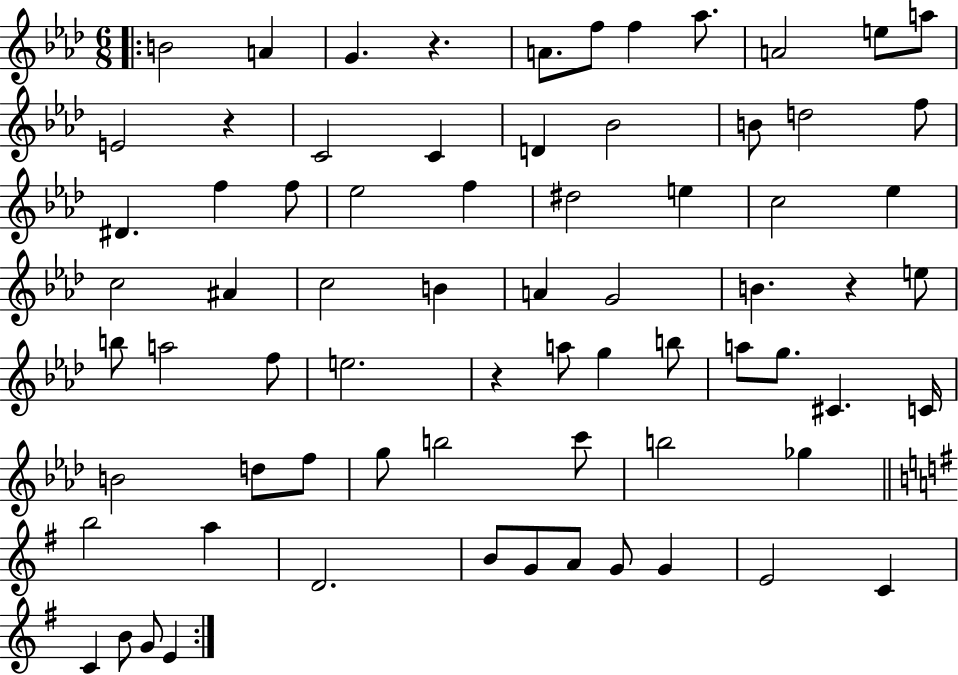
X:1
T:
M:6/8
L:1/8
K:Ab
|: =B4 =A2 | G3 z3 | =A3/2 f f2 _a3/2 | =A4 =e =a |
=E4 z2 | C4 C2 | =D2 B4 | =B =d4 f |
^D3 f2 f | e4 f2 | ^d4 =e2 | c4 e2 |
c4 ^A2 | c4 =B2 | =A2 G4 | =B3 z2 =e |
=b =a4 f | =e6 | z2 =a g2 =b | =a g3/2 ^C3 =C/2 |
=B4 =d f | g =b4 c' | =b4 _g2 ||
K:G
b4 a2 | D6 | B G A G G2 | E4 C2 |
C2 B G E2 :|